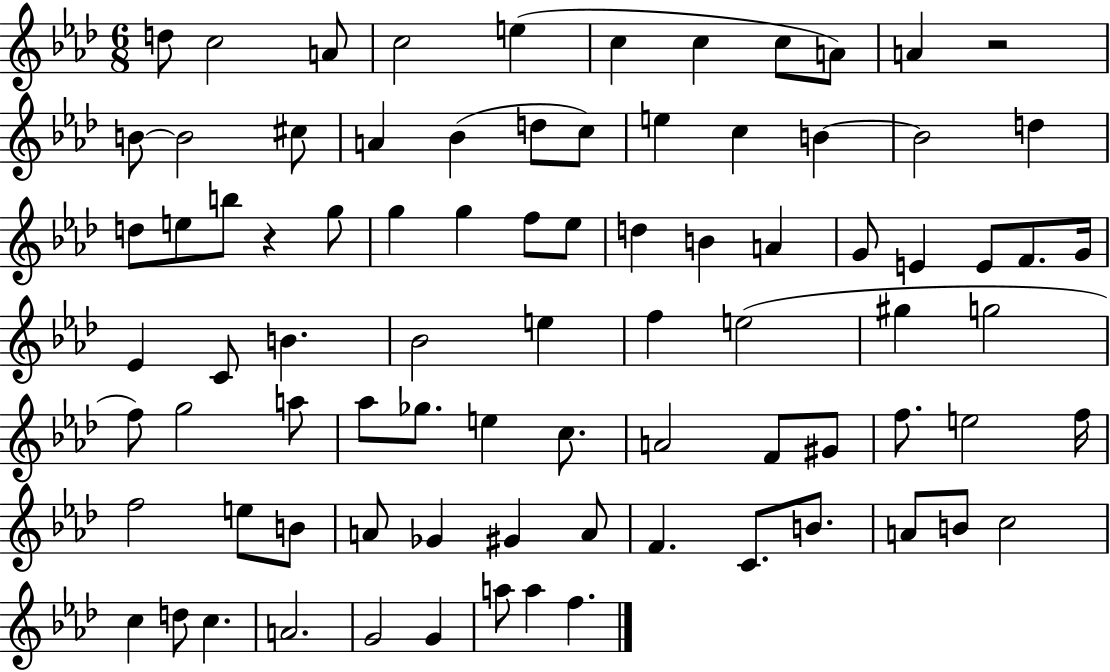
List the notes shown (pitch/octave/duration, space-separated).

D5/e C5/h A4/e C5/h E5/q C5/q C5/q C5/e A4/e A4/q R/h B4/e B4/h C#5/e A4/q Bb4/q D5/e C5/e E5/q C5/q B4/q B4/h D5/q D5/e E5/e B5/e R/q G5/e G5/q G5/q F5/e Eb5/e D5/q B4/q A4/q G4/e E4/q E4/e F4/e. G4/s Eb4/q C4/e B4/q. Bb4/h E5/q F5/q E5/h G#5/q G5/h F5/e G5/h A5/e Ab5/e Gb5/e. E5/q C5/e. A4/h F4/e G#4/e F5/e. E5/h F5/s F5/h E5/e B4/e A4/e Gb4/q G#4/q A4/e F4/q. C4/e. B4/e. A4/e B4/e C5/h C5/q D5/e C5/q. A4/h. G4/h G4/q A5/e A5/q F5/q.